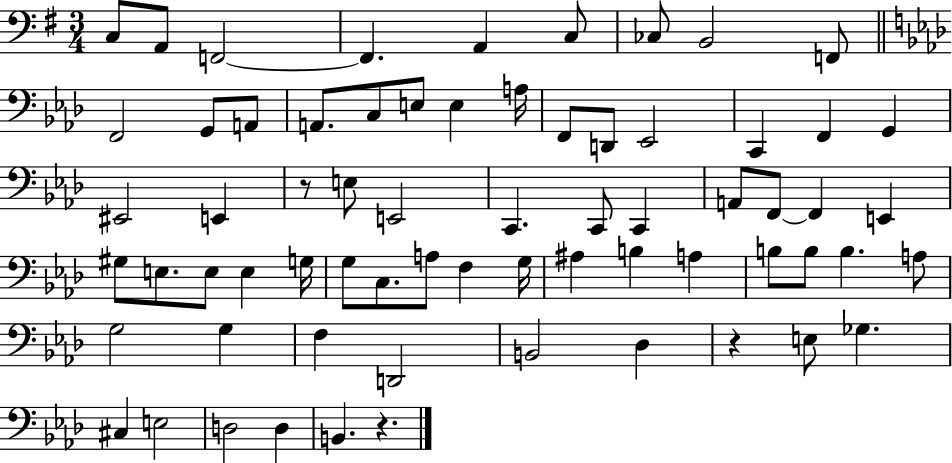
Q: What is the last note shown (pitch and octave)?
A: B2